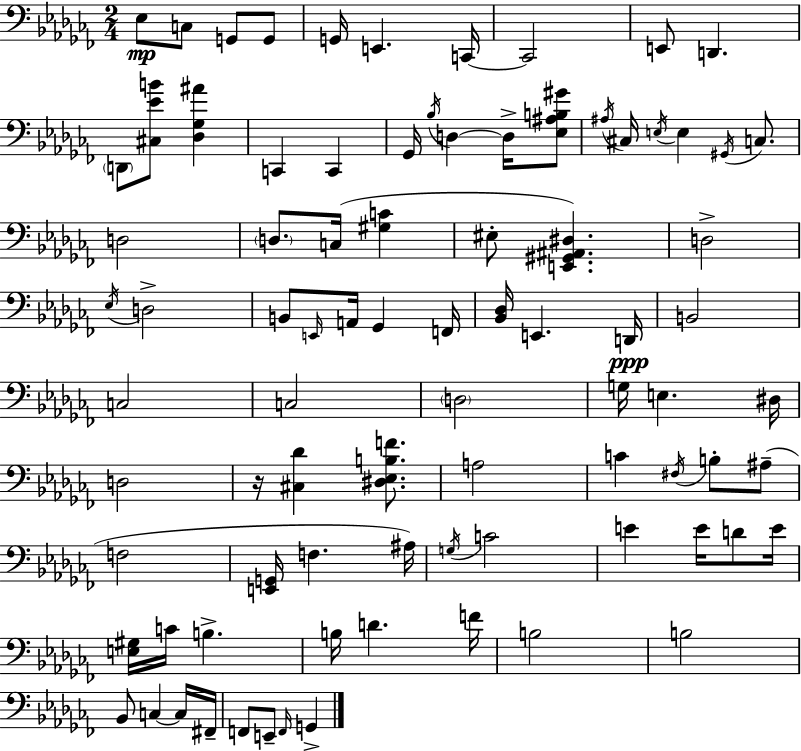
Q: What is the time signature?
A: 2/4